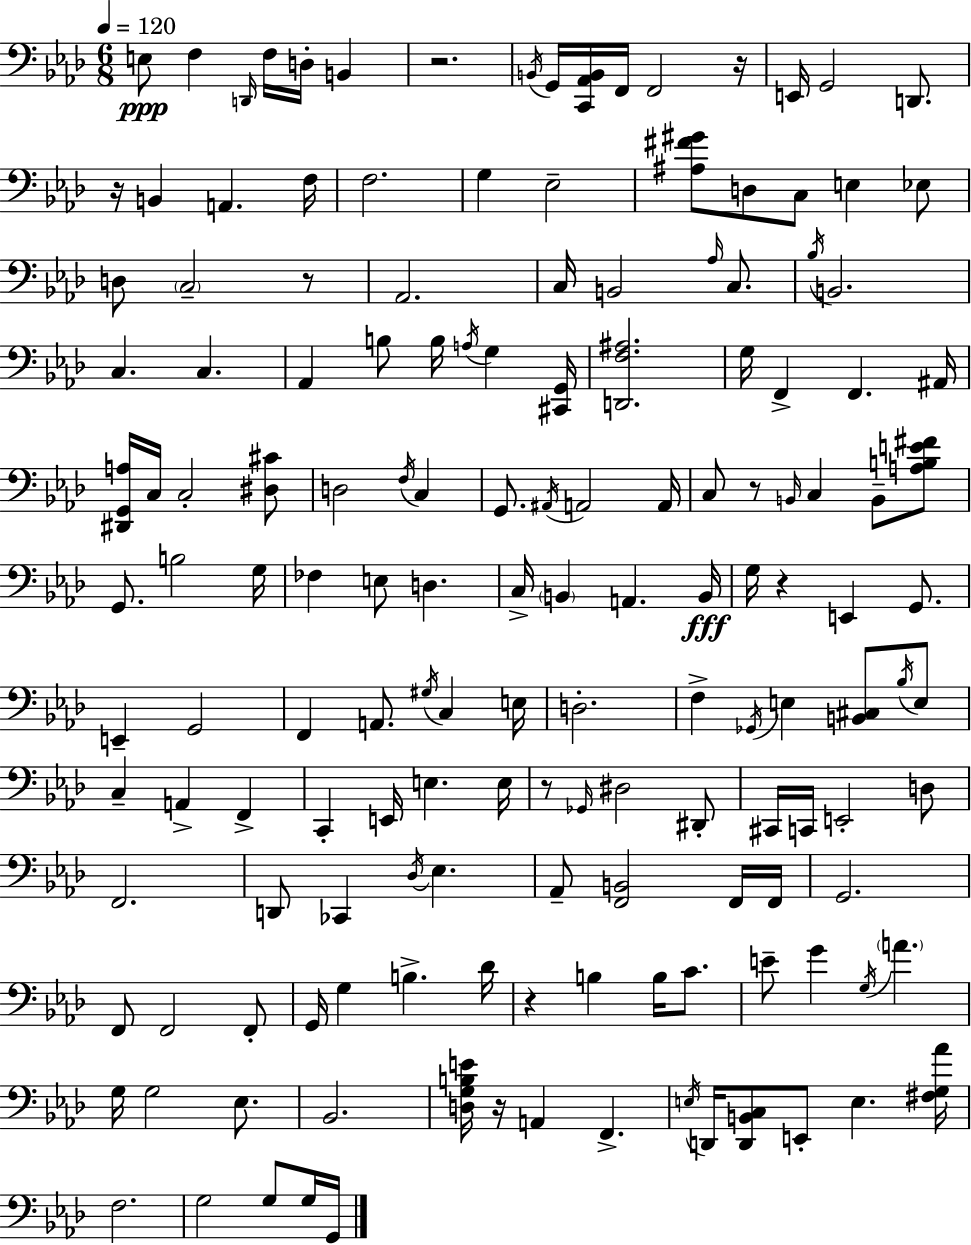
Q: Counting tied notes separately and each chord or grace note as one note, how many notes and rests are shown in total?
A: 155